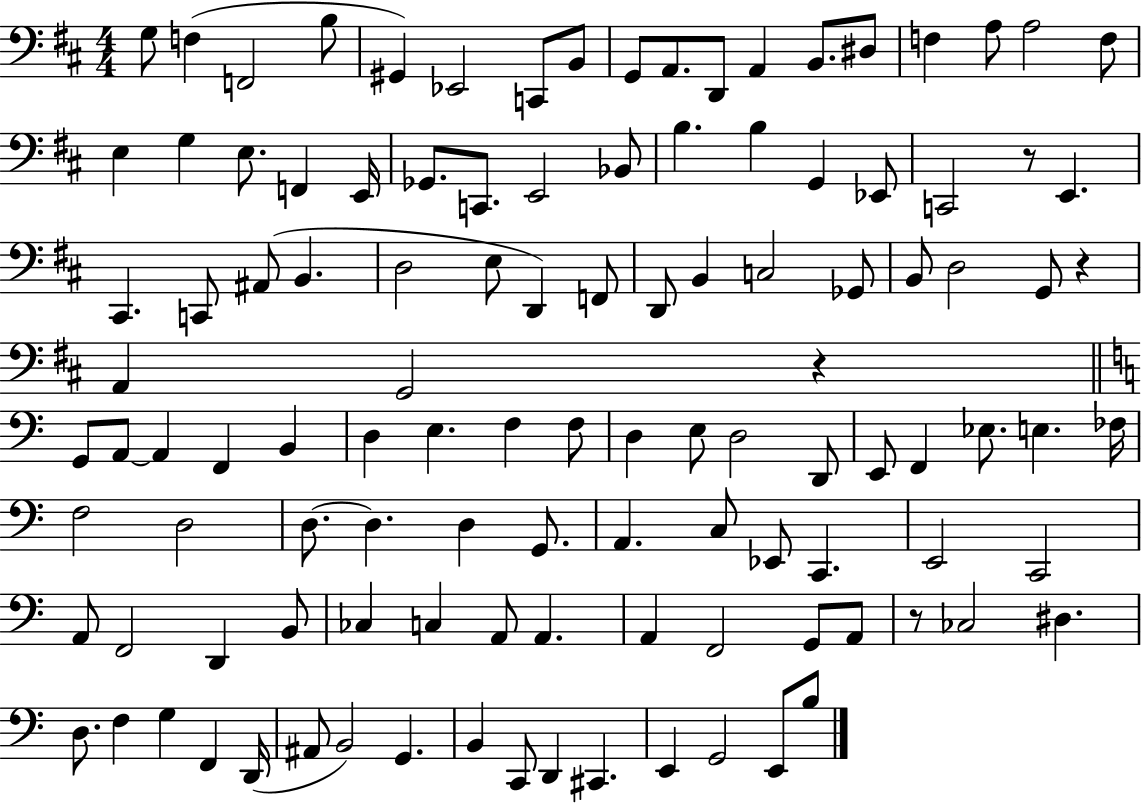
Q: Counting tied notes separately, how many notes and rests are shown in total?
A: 114